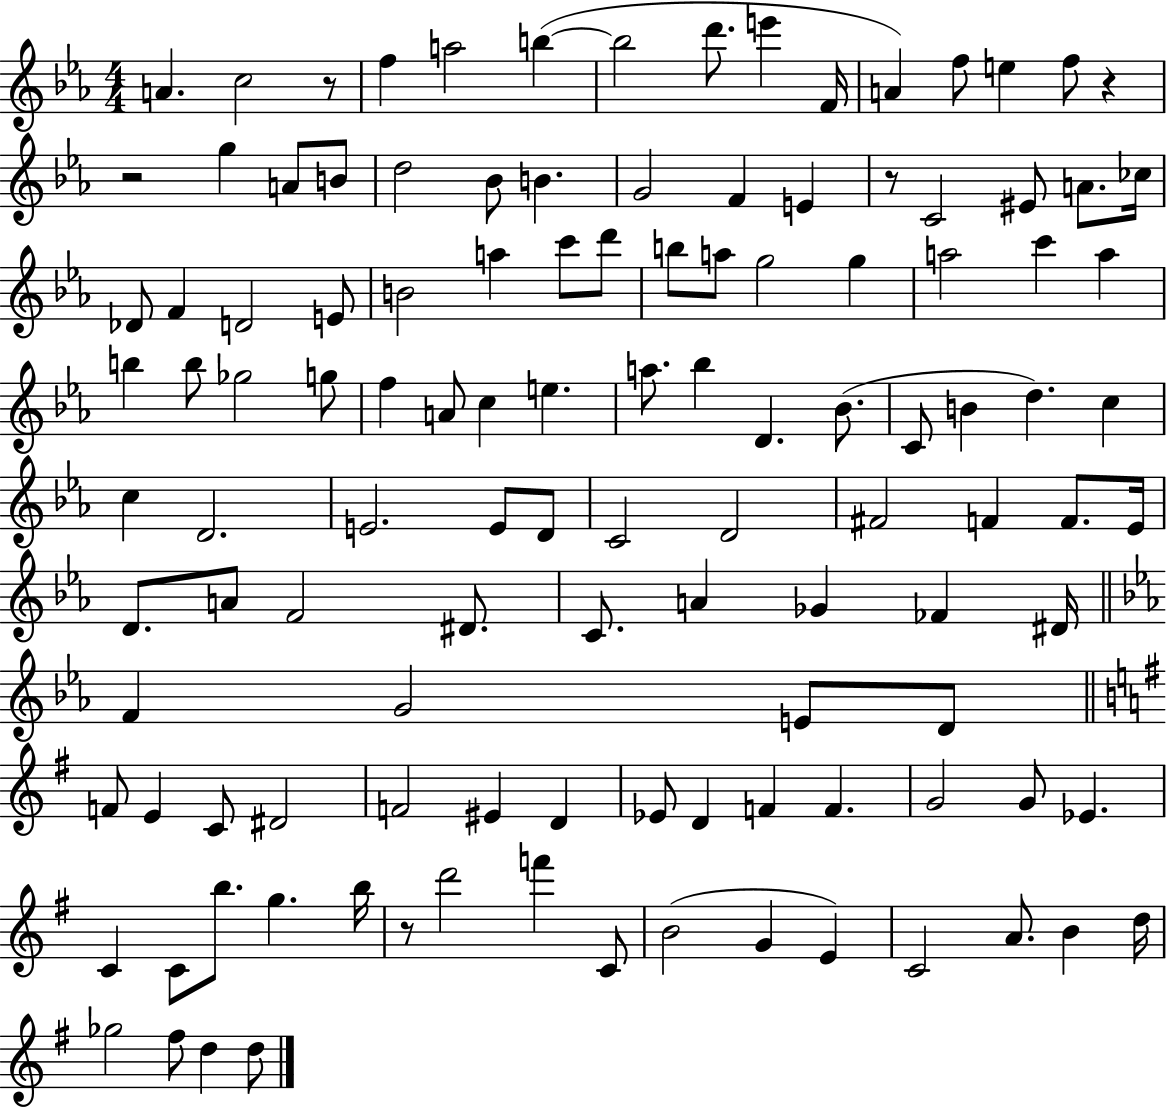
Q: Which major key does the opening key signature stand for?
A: Eb major